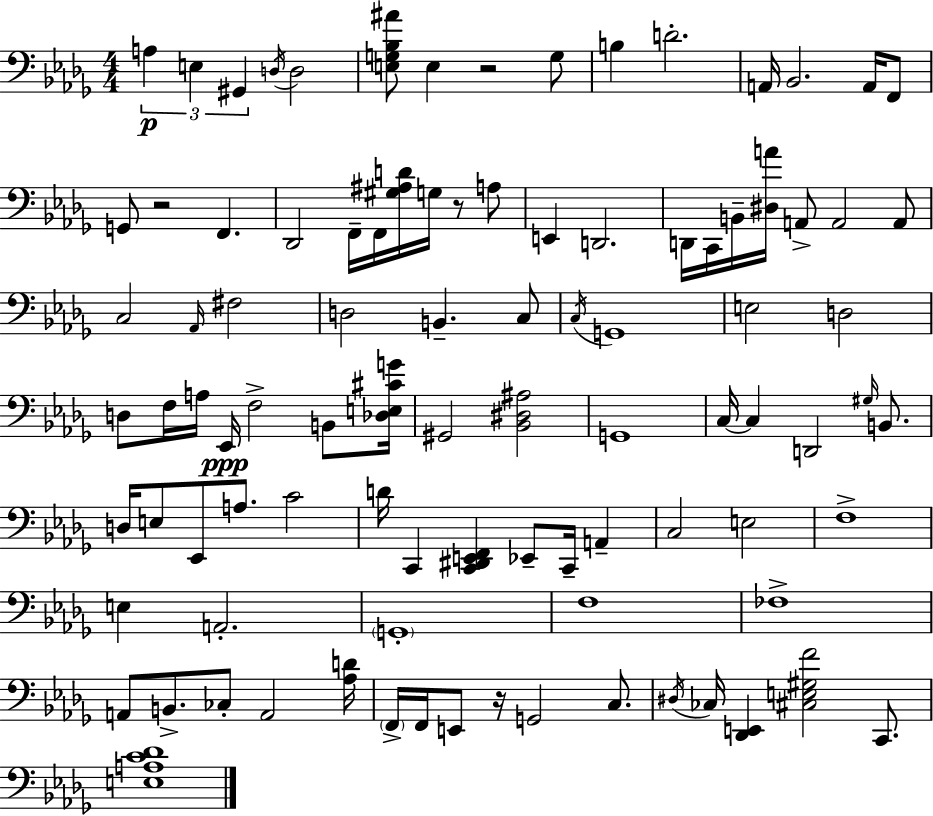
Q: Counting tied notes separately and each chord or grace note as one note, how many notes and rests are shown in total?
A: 95